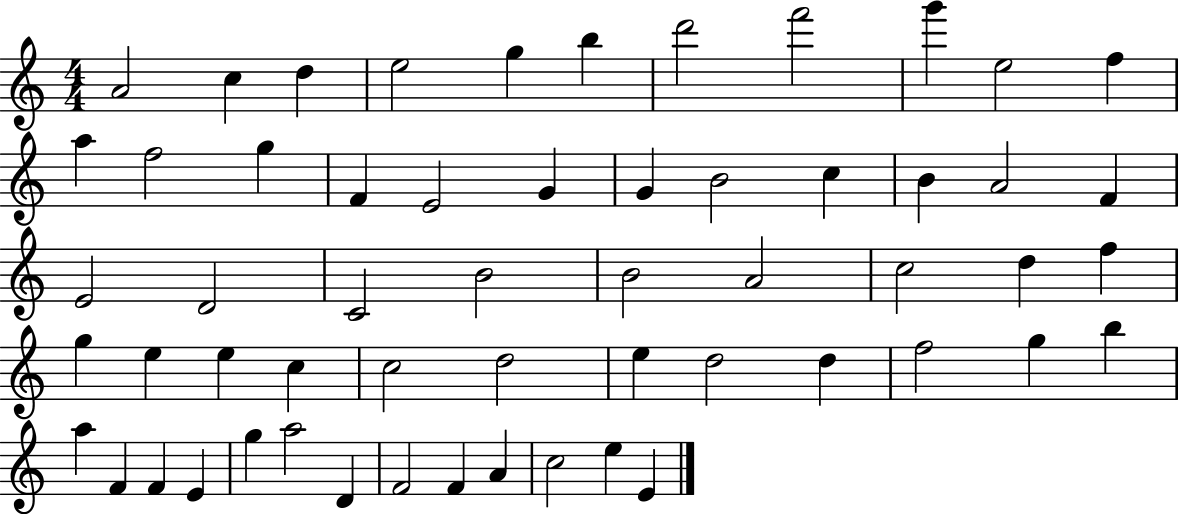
{
  \clef treble
  \numericTimeSignature
  \time 4/4
  \key c \major
  a'2 c''4 d''4 | e''2 g''4 b''4 | d'''2 f'''2 | g'''4 e''2 f''4 | \break a''4 f''2 g''4 | f'4 e'2 g'4 | g'4 b'2 c''4 | b'4 a'2 f'4 | \break e'2 d'2 | c'2 b'2 | b'2 a'2 | c''2 d''4 f''4 | \break g''4 e''4 e''4 c''4 | c''2 d''2 | e''4 d''2 d''4 | f''2 g''4 b''4 | \break a''4 f'4 f'4 e'4 | g''4 a''2 d'4 | f'2 f'4 a'4 | c''2 e''4 e'4 | \break \bar "|."
}